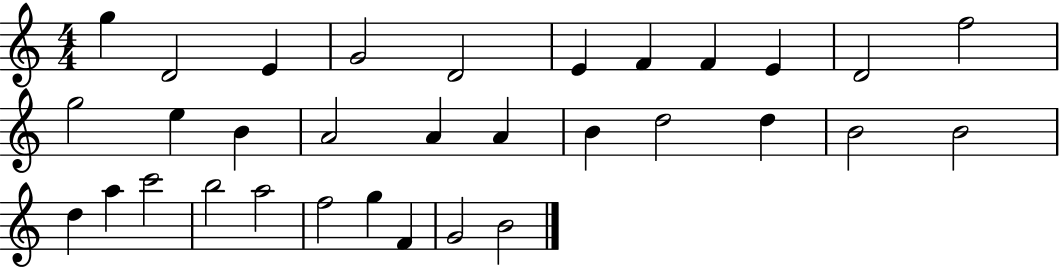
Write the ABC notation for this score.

X:1
T:
M:4/4
L:1/8
K:C
g2 D4 E2 | G4 D4 | E2 F2 F2 E2 | D4 f4 |
g4 e2 B2 | A4 A2 A2 | B2 d4 d2 | B4 B4 |
d2 a2 c'4 | b4 a4 | f4 g2 F2 | G4 B4 |]